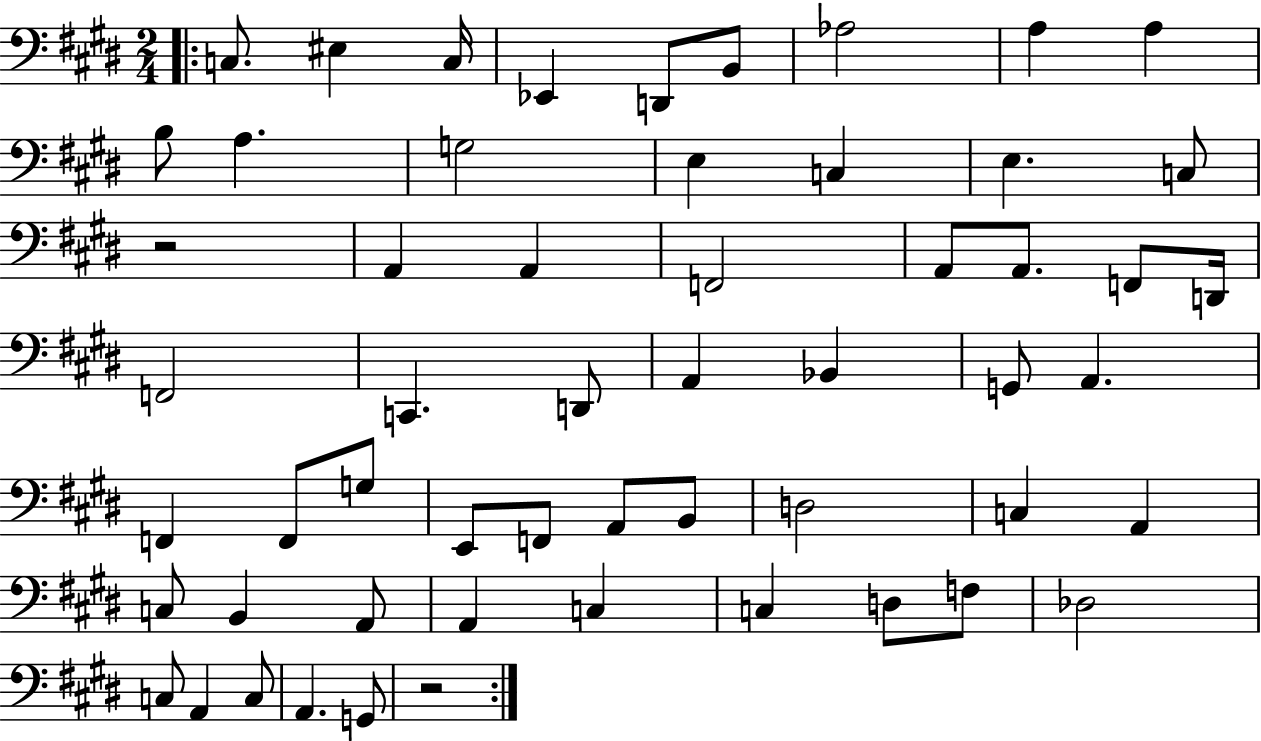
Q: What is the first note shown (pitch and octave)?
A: C3